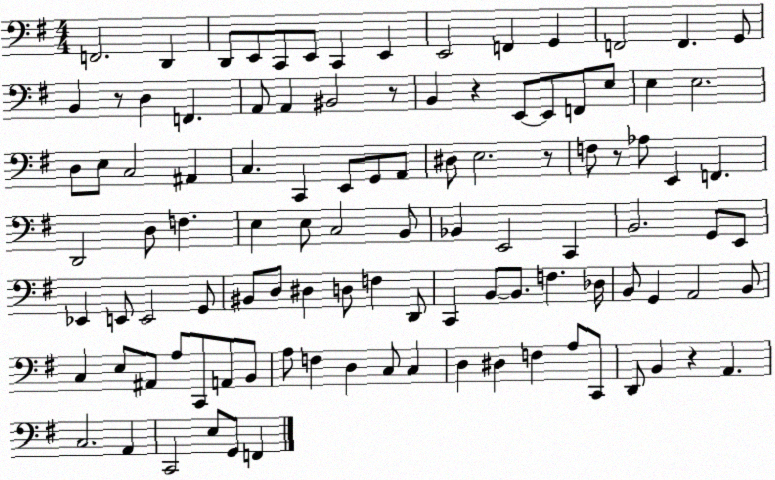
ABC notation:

X:1
T:
M:4/4
L:1/8
K:G clef=bass
=F,,6 D,,2 | D,, E,, C,, E,, C,,2 E,,2 | E,,4 =F,,2 G,,2 | =F,,4 =F,,3 G,, |
B,,2 z D,2 =F,,3 | A,, A,,2 ^B,,4 z | B,,2 z2 E,,- E,, =F,, E, | E,2 E,6 |
D, E, C,4 ^A,,2 | C,3 C,,2 E,, G,, A,, | ^D, E,6 z | =F, z _A, E,,2 =F,,3 |
D,,4 D, =F,3 | E,2 E, C,4 B,, | _B,,2 E,,4 C,,2 | B,,6 G,, E,, |
_E,,2 =E,, =E,,4 G,, | ^B,, D, ^D,2 =D, =F,2 =D,, | C,,2 B,,- B,,3/2 =F,3 _D,/2 | B,, G,,2 A,,4 B,, |
C,2 E, ^A,, =A, C,, =A,, B,, | A, =F,2 D,2 C, C,2 | D,2 ^D,2 =F,2 A, C,, | D,, B,,2 z2 A,,3 |
C,6 A,,2 | C,,4 E, G,, =F,,2 |]